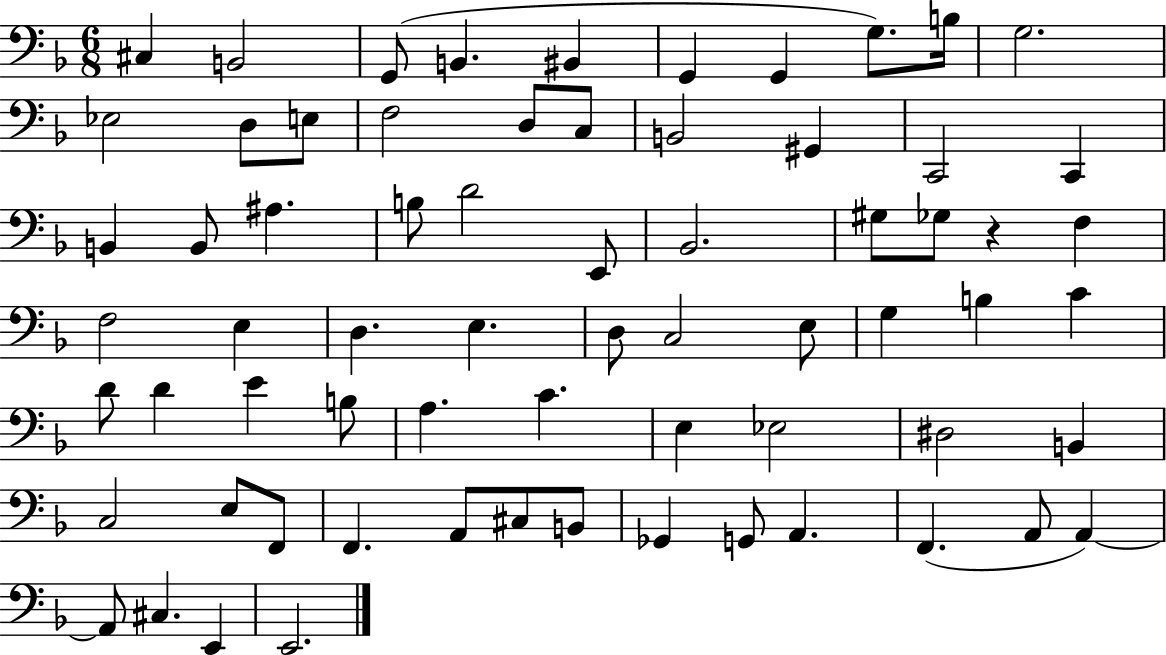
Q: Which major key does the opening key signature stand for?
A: F major